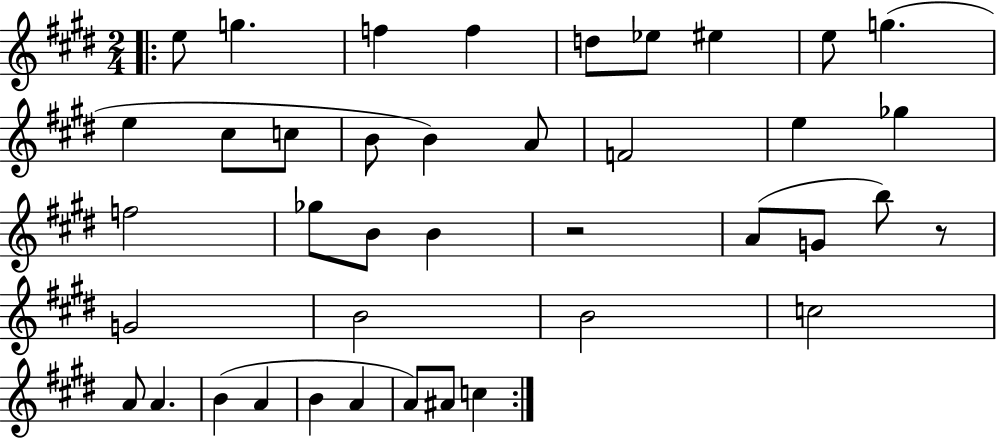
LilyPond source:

{
  \clef treble
  \numericTimeSignature
  \time 2/4
  \key e \major
  \repeat volta 2 { \bar ".|:" e''8 g''4. | f''4 f''4 | d''8 ees''8 eis''4 | e''8 g''4.( | \break e''4 cis''8 c''8 | b'8 b'4) a'8 | f'2 | e''4 ges''4 | \break f''2 | ges''8 b'8 b'4 | r2 | a'8( g'8 b''8) r8 | \break g'2 | b'2 | b'2 | c''2 | \break a'8 a'4. | b'4( a'4 | b'4 a'4 | a'8) ais'8 c''4 | \break }
}